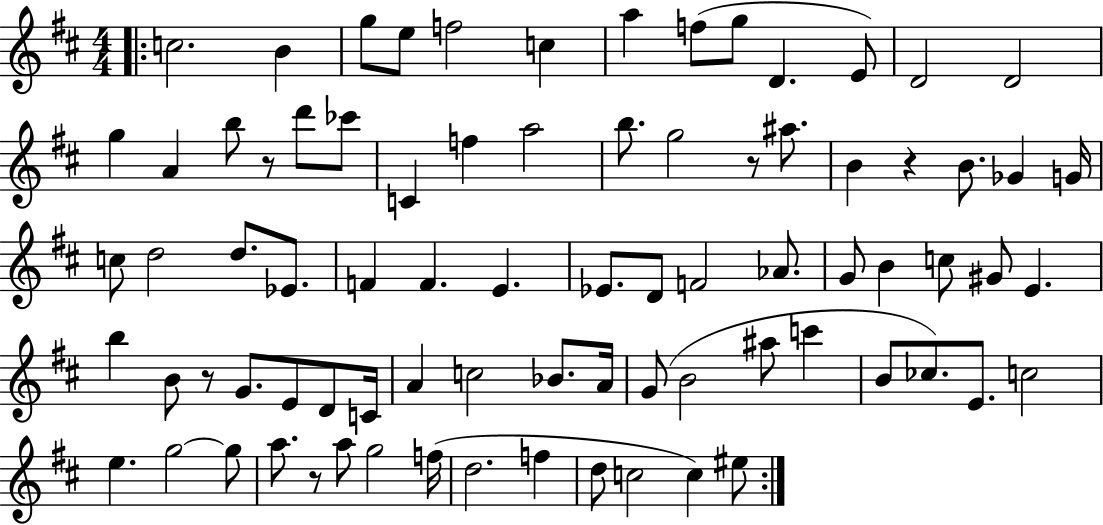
{
  \clef treble
  \numericTimeSignature
  \time 4/4
  \key d \major
  \repeat volta 2 { \bar ".|:" c''2. b'4 | g''8 e''8 f''2 c''4 | a''4 f''8( g''8 d'4. e'8) | d'2 d'2 | \break g''4 a'4 b''8 r8 d'''8 ces'''8 | c'4 f''4 a''2 | b''8. g''2 r8 ais''8. | b'4 r4 b'8. ges'4 g'16 | \break c''8 d''2 d''8. ees'8. | f'4 f'4. e'4. | ees'8. d'8 f'2 aes'8. | g'8 b'4 c''8 gis'8 e'4. | \break b''4 b'8 r8 g'8. e'8 d'8 c'16 | a'4 c''2 bes'8. a'16 | g'8( b'2 ais''8 c'''4 | b'8 ces''8.) e'8. c''2 | \break e''4. g''2~ g''8 | a''8. r8 a''8 g''2 f''16( | d''2. f''4 | d''8 c''2 c''4) eis''8 | \break }
}